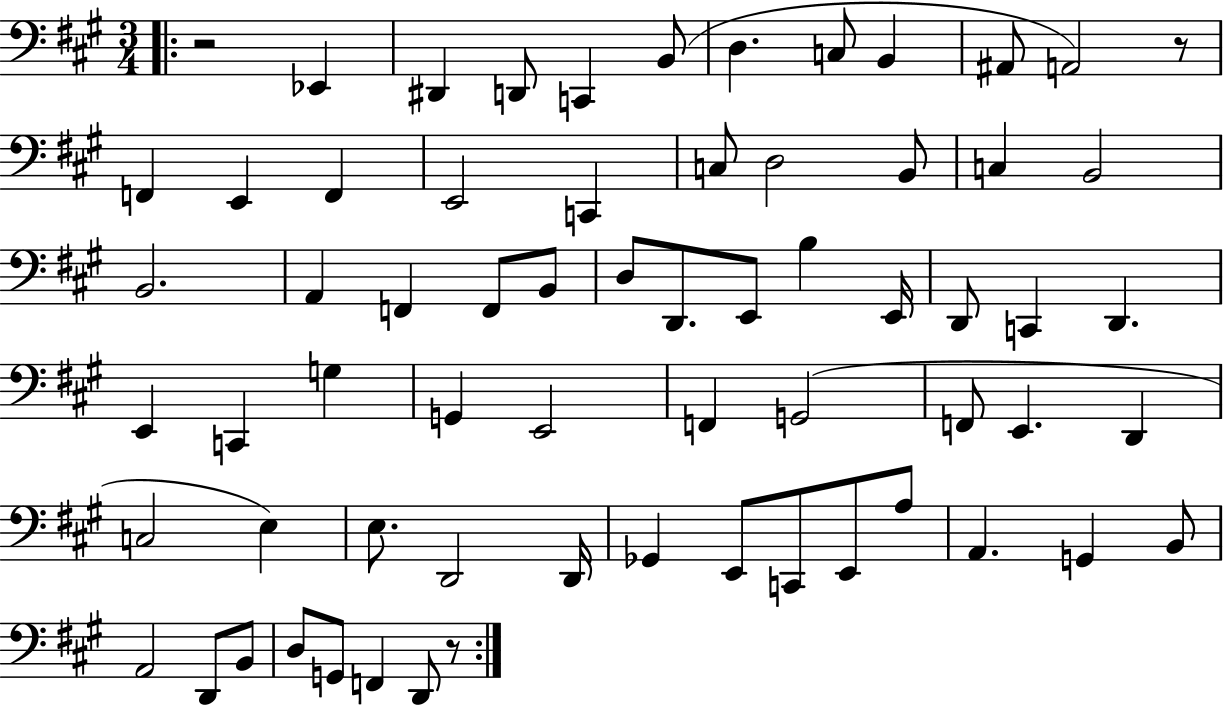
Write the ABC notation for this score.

X:1
T:
M:3/4
L:1/8
K:A clef=bass
|: z4 _E,,2 | ^D,,2 =D,, =C,,2 (B,, | D,3 =C, B,,2 | ^A,, =A,,4) z |
=F,,2 E,,2 =F,,2 | E,,4 =C,,2 | =C, D,4 B,, | =C,2 B,,4 |
B,,6 | A,,2 =F,,2 =F,, B,, | D, D,,3/2 E,, B,2 E,,/2 | D,, =C,,2 D,,3 |
E,,2 =C,,2 =G,2 | =G,,2 E,,4 | =F,,2 (=G,,4 | =F,, E,,3 D,,2 |
=C,4 E,2) | E,3/2 D,,4 D,,/2 | _G,,2 E,, =C,, E,, A, | A,,3 =G,,2 B,, |
A,,4 D,, B,, | D, =G,, =F,,2 D,, z :|